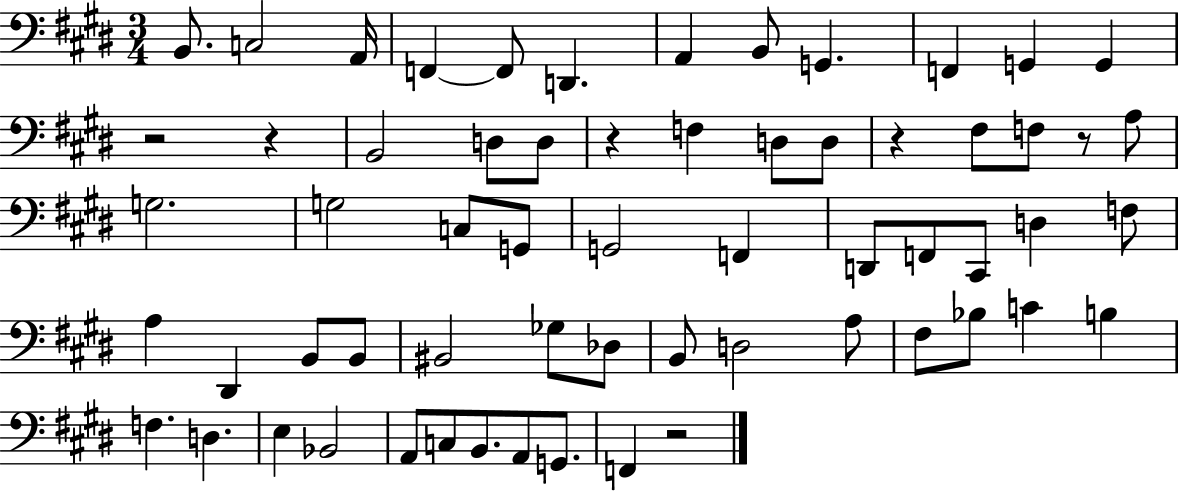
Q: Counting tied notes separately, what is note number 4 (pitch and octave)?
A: F2